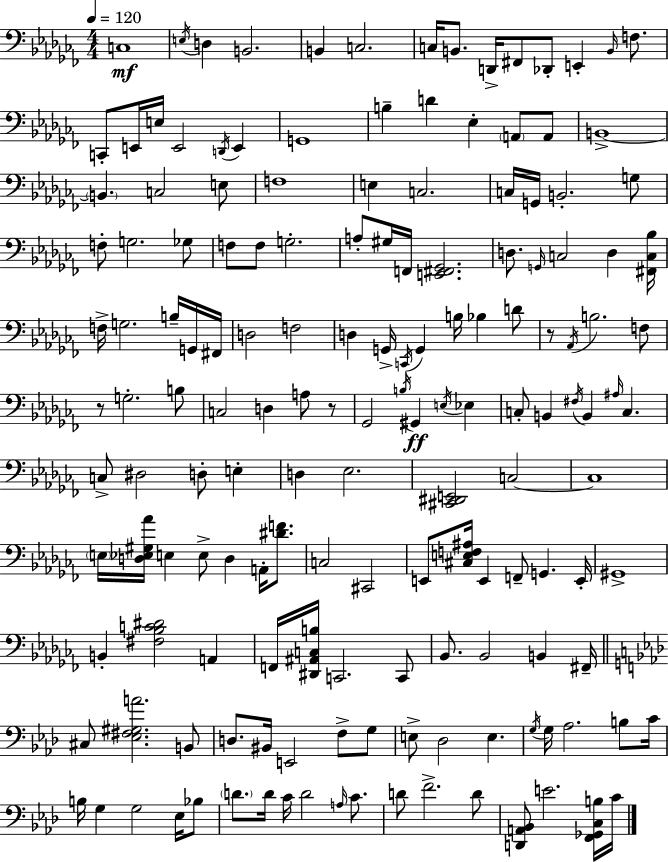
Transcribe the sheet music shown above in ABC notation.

X:1
T:
M:4/4
L:1/8
Q:1/4=120
K:Abm clef=bass
!mf!=C,8 | {/=E,/2} =D,2 =B,,6 | =B,,2 =C,6 | =C,/2 =B,,3/2 !accent!=D,,/2 ^F,, ._D,, .=E,,2 {=B,,/2} =F,3/2 |
.=C,, =E,,/2 =E,/2 =E,,4 {/=D,,/2} =E,,2 | =G,,8 | !tenuto!=B,2 =D2 .E,2 =A,, =A,, | !accent!=B,,8- |
=B,,3 =C,4 =E, | =F,8 | =E,2 =C,6 | =C,/2 =G,,/2 .=B,,6 =G, |
.=F, =G,6 _G, | =F, =F, .=G,6 | .=A, ^G,/2 =F,,/2 [=E,,^F,,_G,,]6 | =D,3/2 {=G,,/2} =C,4 =D,2 [^F,,=C,B,]/2 |
!accent!=F,/2 =G,6 !tenuto!=B,/2 =G,,/2 ^F,,/2 | =D,4 =F,4 | =D,2 !accent!=G,,/2 {/=C,,/2} =G,,2 =B,/2 _B,2 =D | z {/A,,/2} =B,6 =F, |
z .=G,6 =B, | =C,4 =D,2 =A, z | G,,4 {/=B,/2} !ff!^G,,2 {/=E,/2} _E,2 | .=C, =B,,2 {/^F,/2} =B,,2 {^A,/2} =C,3 |
!accent!=C, ^D,4 .=D, .=E,2 | =D,2 E,6 | [^C,,^D,,=E,,]4 =C,4- | =C,8 |
=E,/2 [=D,_E,^G,A]/2 =E,2 !accent!=E, =D,2 .=A,,/2 [^D=F]3/2 | =C,4 ^C,,4 | =E,, [^C,=E,=F,^A,]/2 =E,,2 !tenuto!=F,, =G,,3 .=E,,/2 | !accent!^G,,8 |
.=B,,2 [^F,_B,=C^D]4 =A,,2 | =F,,/2 [^D,,^A,,=C,=B,]/2 =C,,6 =C,, | B,,3/2 B,,4 =B,,2 !tenuto!^F,,/2 ||
K:Ab clef=bass
^C, [E,^F,^G,=A]6 =B,, | =D,3/2 ^B,,/2 =E,,4 !accent!F, G, | !accent!=E, D,4 =E,3 | {/G,/2} G,/2 A,6 =B, C/2 |
=B,/2 G,2 G,4 E,/2 _B, | =D3/2 =D/2 C/2 =D4 {=A,/2} C3/2 | =D !accent!F6 =D | [=D,,=A,,B,,] =E6 [F,,_G,,C,=B,]/2 C/2 |]